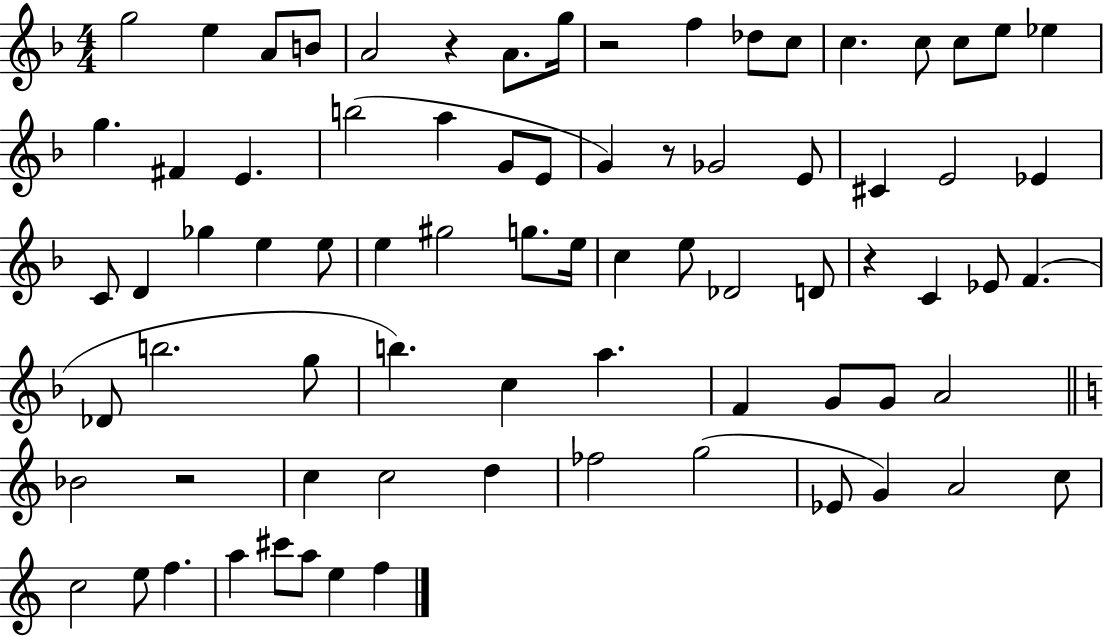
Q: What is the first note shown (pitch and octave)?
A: G5